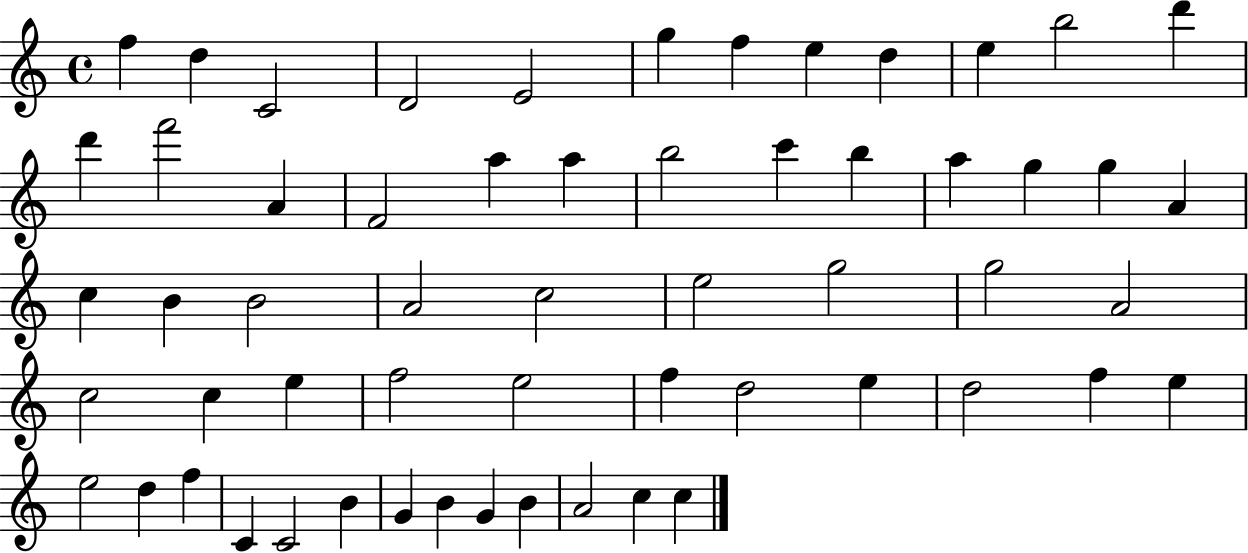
F5/q D5/q C4/h D4/h E4/h G5/q F5/q E5/q D5/q E5/q B5/h D6/q D6/q F6/h A4/q F4/h A5/q A5/q B5/h C6/q B5/q A5/q G5/q G5/q A4/q C5/q B4/q B4/h A4/h C5/h E5/h G5/h G5/h A4/h C5/h C5/q E5/q F5/h E5/h F5/q D5/h E5/q D5/h F5/q E5/q E5/h D5/q F5/q C4/q C4/h B4/q G4/q B4/q G4/q B4/q A4/h C5/q C5/q